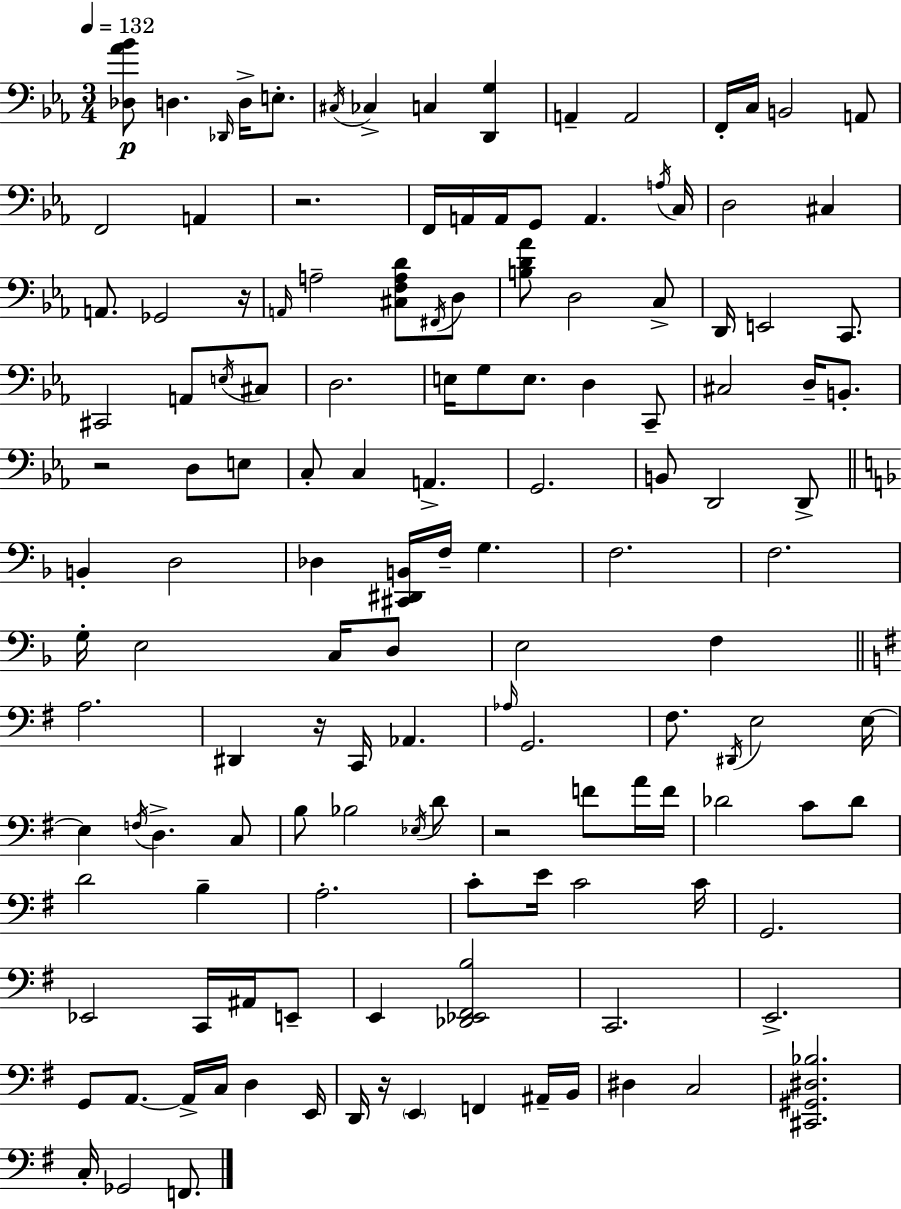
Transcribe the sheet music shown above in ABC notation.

X:1
T:
M:3/4
L:1/8
Q:1/4=132
K:Eb clef=bass
!p![_D,AB] =D,3 {_D,,/2} !accent!=D,/2 .=E,3/2 | {/^C,/2} !accent!_C,2 =C,2 [D,,G,]2 | !tenuto!=A,,2 =A,,4 | .F,,/2 C,/2 =B,,4 =A,, |
F,,4 =A,,2 | z6 | F,,/2 =A,,/2 =A,,/2 G,, =A,,3 {/=A,/2} C,/2 | D,4 ^C,2 |
=A,,3/2 _G,,4 z/2 | {=A,,/2} !tenuto!=A,4 [^C,F,=A,D] {/^F,,/2} D, | [=B,DA] D,4 !accent!C, | D,,/2 =E,,4 C,,3/2 |
^C,,4 =A,, {/=E,/2} ^C, | D,6 | =E,/2 G, =E,3/2 D,2 !tenuto!C,, | ^C,4 !tenuto!D,/2 .=B,,3/2 |
z4 D, =E, | .C, C,2 !accent!=A,,3 | G,,6 | =B,, D,,4 !accent!D,, ||
K:F clef=bass
.=B,,2 D,4 | _D,2 [^C,,^D,,=B,,]/2 !tenuto!F,/2 G,3 | F,6 | F,6 |
.G,/2 E,4 C,/2 D, | E,4 F,2 ||
K:Em clef=bass
A,6 | ^D,,2 z/2 C,,/2 _A,,3 | {_A,/2} G,,6 | F,3/2 {/^D,,/2} E,4 E,/2- |
E,2 {/=F,/2} !accent!D,3 C, | B, _B,4 {/_E,/2} D | z4 =F A/2 =F/2 | _D4 C _D |
D4 !tenuto!B,2 | .A,6 | .C E/2 C4 C/2 | G,,6 |
_E,,4 C,,/2 ^A,,/2 !tenuto!=E,, | E,,2 [_D,,_E,,F,,B,]4 | C,,6 | !accent!E,,6 |
G,, A,,3/2- !accent!A,,/2 C,/2 D,2 E,,/2 | D,,/2 z/2 E,,2 =F,,2 !tenuto!^A,,/2 B,,/2 | ^D,2 C,4 | [^C,,^G,,^D,_B,]6 |
.C,/2 _G,,4 =F,,3/2 |]